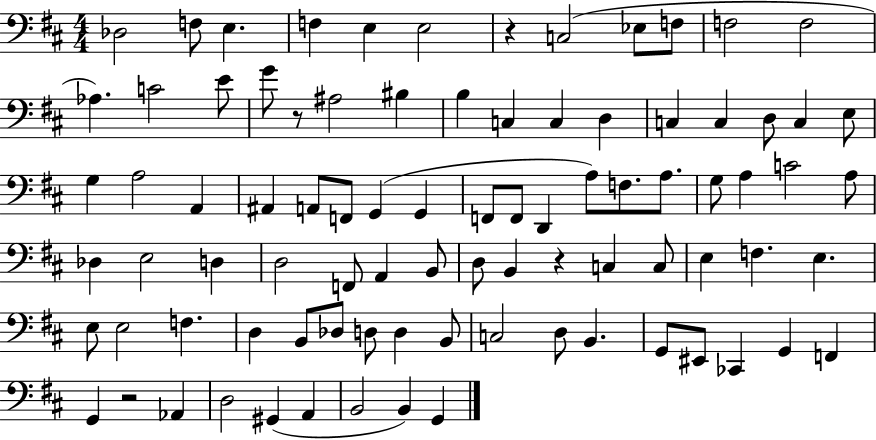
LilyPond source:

{
  \clef bass
  \numericTimeSignature
  \time 4/4
  \key d \major
  des2 f8 e4. | f4 e4 e2 | r4 c2( ees8 f8 | f2 f2 | \break aes4.) c'2 e'8 | g'8 r8 ais2 bis4 | b4 c4 c4 d4 | c4 c4 d8 c4 e8 | \break g4 a2 a,4 | ais,4 a,8 f,8 g,4( g,4 | f,8 f,8 d,4 a8) f8. a8. | g8 a4 c'2 a8 | \break des4 e2 d4 | d2 f,8 a,4 b,8 | d8 b,4 r4 c4 c8 | e4 f4. e4. | \break e8 e2 f4. | d4 b,8 des8 d8 d4 b,8 | c2 d8 b,4. | g,8 eis,8 ces,4 g,4 f,4 | \break g,4 r2 aes,4 | d2 gis,4( a,4 | b,2 b,4) g,4 | \bar "|."
}